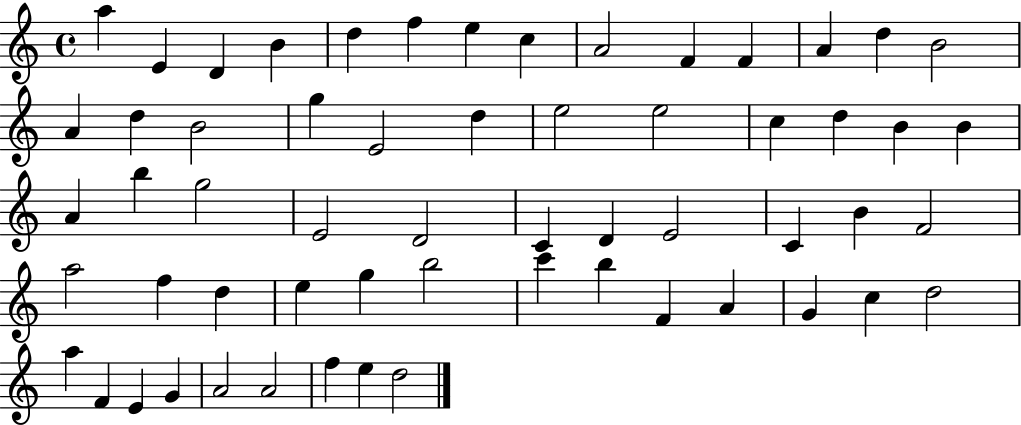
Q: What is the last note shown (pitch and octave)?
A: D5